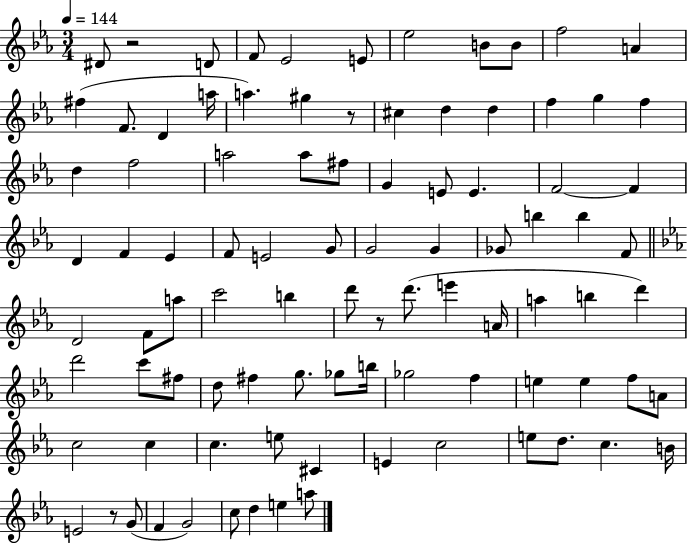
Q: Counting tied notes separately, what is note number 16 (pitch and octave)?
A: G#5